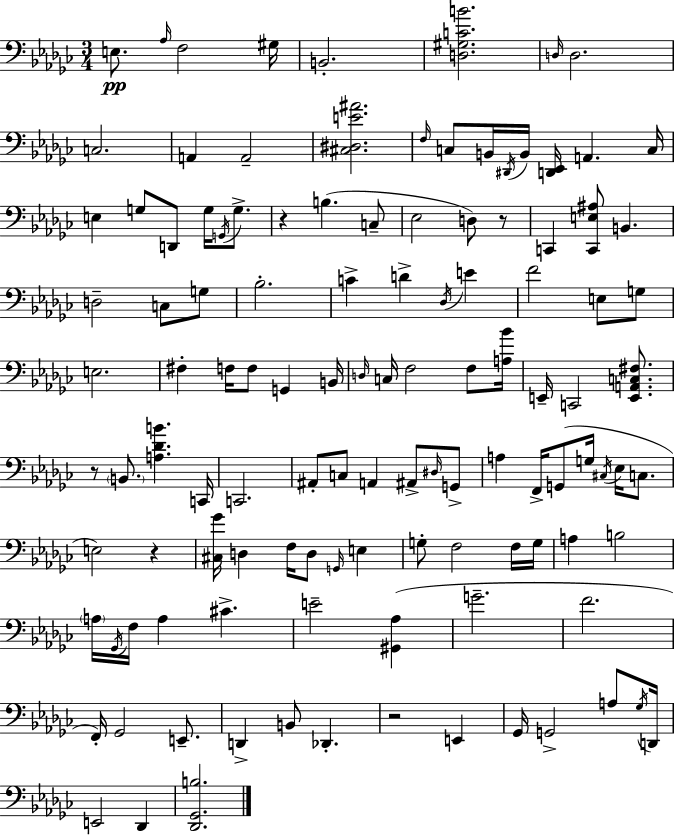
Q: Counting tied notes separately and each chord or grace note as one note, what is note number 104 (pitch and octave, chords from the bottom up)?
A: E2